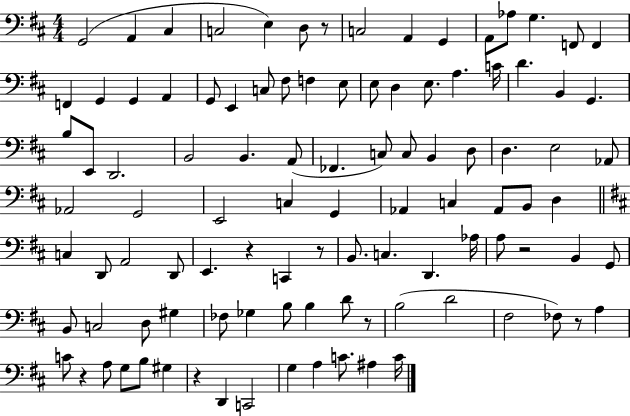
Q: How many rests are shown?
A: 8